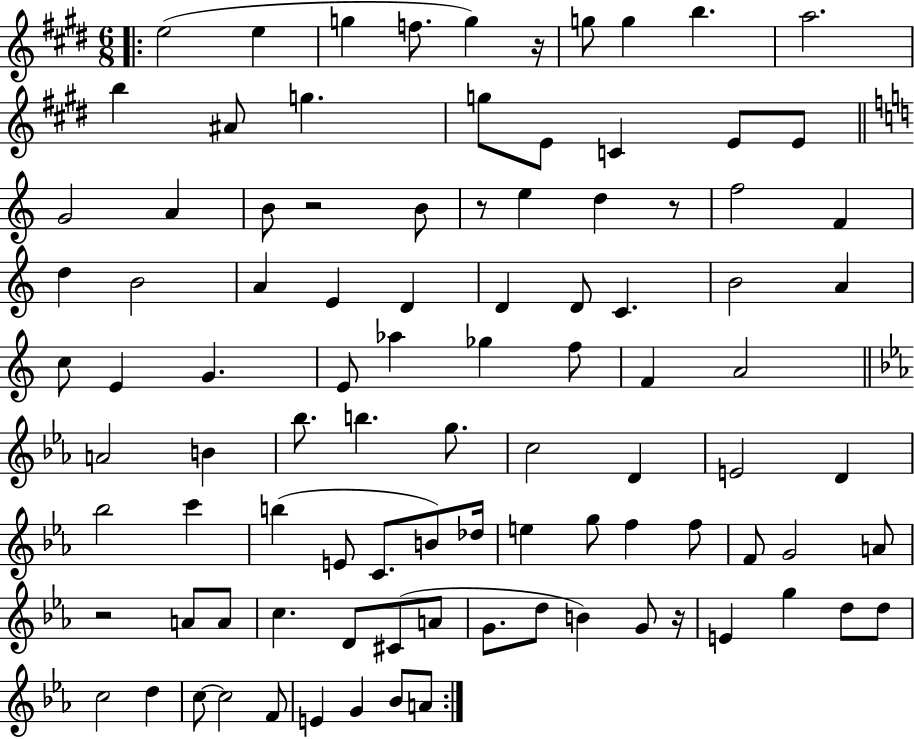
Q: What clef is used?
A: treble